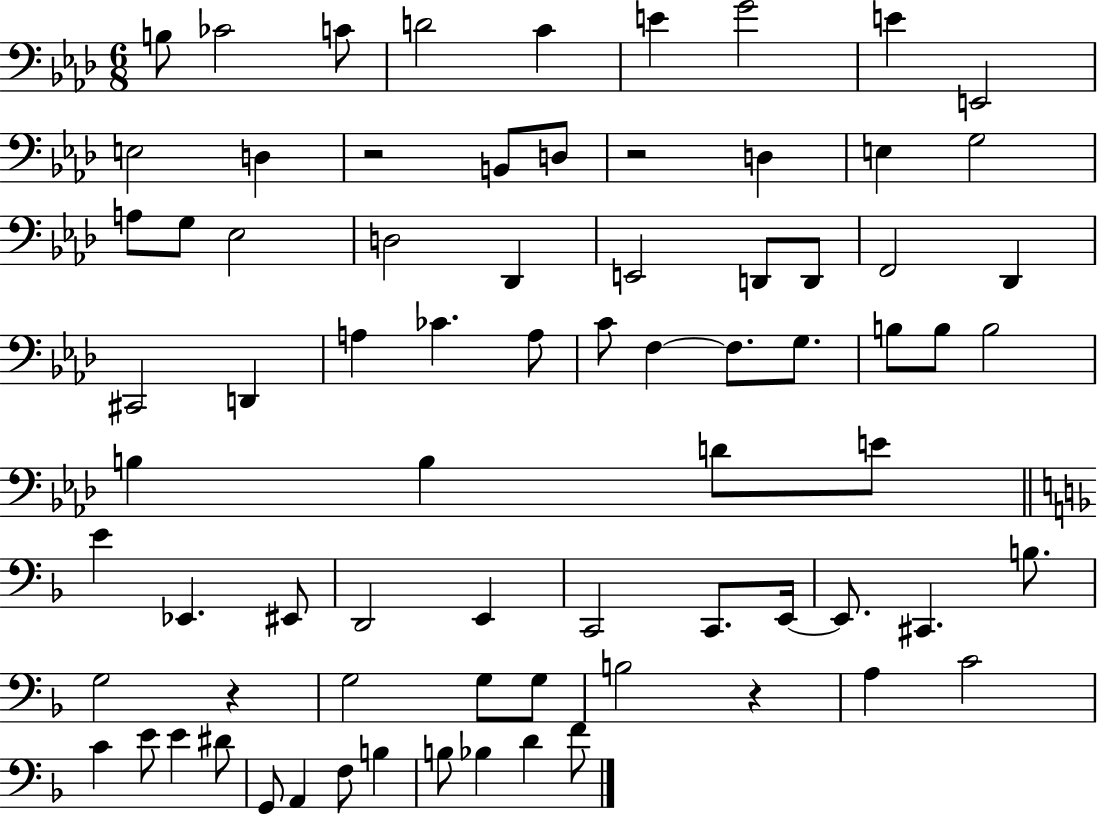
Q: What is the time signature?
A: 6/8